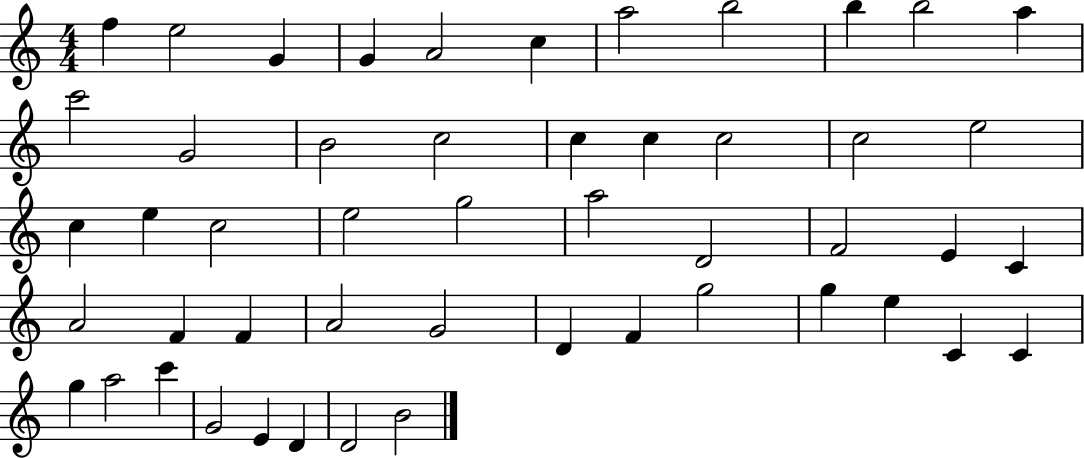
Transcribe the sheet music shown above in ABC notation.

X:1
T:
M:4/4
L:1/8
K:C
f2 e4 G2 | G2 A4 c2 | a4 b4 | b2 b4 a2 |
c'4 G4 | B4 c4 | c2 c2 c4 | c4 e4 |
c2 e2 c4 | e4 g4 | a4 D4 | F4 E2 C2 |
A4 F2 F2 | A4 G4 | D2 F2 g4 | g2 e2 C2 C2 |
g2 a4 c'2 | G4 E2 D2 | D4 B4 |]